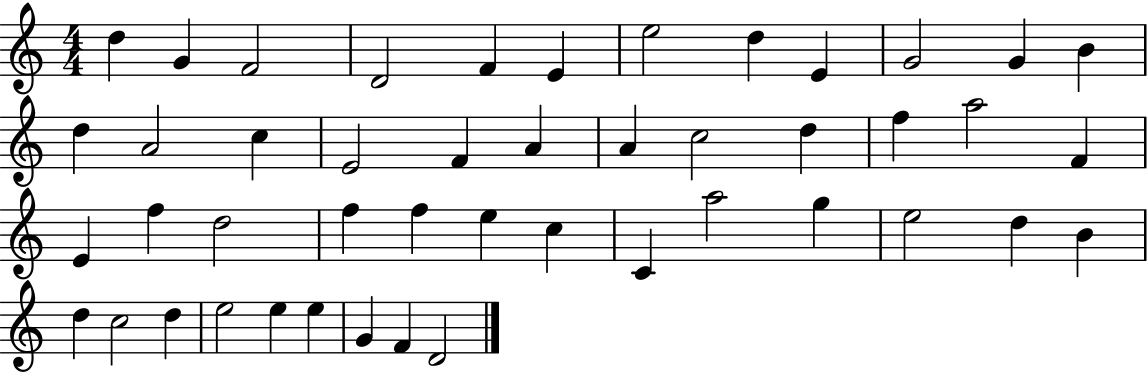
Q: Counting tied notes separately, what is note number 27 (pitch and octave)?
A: D5